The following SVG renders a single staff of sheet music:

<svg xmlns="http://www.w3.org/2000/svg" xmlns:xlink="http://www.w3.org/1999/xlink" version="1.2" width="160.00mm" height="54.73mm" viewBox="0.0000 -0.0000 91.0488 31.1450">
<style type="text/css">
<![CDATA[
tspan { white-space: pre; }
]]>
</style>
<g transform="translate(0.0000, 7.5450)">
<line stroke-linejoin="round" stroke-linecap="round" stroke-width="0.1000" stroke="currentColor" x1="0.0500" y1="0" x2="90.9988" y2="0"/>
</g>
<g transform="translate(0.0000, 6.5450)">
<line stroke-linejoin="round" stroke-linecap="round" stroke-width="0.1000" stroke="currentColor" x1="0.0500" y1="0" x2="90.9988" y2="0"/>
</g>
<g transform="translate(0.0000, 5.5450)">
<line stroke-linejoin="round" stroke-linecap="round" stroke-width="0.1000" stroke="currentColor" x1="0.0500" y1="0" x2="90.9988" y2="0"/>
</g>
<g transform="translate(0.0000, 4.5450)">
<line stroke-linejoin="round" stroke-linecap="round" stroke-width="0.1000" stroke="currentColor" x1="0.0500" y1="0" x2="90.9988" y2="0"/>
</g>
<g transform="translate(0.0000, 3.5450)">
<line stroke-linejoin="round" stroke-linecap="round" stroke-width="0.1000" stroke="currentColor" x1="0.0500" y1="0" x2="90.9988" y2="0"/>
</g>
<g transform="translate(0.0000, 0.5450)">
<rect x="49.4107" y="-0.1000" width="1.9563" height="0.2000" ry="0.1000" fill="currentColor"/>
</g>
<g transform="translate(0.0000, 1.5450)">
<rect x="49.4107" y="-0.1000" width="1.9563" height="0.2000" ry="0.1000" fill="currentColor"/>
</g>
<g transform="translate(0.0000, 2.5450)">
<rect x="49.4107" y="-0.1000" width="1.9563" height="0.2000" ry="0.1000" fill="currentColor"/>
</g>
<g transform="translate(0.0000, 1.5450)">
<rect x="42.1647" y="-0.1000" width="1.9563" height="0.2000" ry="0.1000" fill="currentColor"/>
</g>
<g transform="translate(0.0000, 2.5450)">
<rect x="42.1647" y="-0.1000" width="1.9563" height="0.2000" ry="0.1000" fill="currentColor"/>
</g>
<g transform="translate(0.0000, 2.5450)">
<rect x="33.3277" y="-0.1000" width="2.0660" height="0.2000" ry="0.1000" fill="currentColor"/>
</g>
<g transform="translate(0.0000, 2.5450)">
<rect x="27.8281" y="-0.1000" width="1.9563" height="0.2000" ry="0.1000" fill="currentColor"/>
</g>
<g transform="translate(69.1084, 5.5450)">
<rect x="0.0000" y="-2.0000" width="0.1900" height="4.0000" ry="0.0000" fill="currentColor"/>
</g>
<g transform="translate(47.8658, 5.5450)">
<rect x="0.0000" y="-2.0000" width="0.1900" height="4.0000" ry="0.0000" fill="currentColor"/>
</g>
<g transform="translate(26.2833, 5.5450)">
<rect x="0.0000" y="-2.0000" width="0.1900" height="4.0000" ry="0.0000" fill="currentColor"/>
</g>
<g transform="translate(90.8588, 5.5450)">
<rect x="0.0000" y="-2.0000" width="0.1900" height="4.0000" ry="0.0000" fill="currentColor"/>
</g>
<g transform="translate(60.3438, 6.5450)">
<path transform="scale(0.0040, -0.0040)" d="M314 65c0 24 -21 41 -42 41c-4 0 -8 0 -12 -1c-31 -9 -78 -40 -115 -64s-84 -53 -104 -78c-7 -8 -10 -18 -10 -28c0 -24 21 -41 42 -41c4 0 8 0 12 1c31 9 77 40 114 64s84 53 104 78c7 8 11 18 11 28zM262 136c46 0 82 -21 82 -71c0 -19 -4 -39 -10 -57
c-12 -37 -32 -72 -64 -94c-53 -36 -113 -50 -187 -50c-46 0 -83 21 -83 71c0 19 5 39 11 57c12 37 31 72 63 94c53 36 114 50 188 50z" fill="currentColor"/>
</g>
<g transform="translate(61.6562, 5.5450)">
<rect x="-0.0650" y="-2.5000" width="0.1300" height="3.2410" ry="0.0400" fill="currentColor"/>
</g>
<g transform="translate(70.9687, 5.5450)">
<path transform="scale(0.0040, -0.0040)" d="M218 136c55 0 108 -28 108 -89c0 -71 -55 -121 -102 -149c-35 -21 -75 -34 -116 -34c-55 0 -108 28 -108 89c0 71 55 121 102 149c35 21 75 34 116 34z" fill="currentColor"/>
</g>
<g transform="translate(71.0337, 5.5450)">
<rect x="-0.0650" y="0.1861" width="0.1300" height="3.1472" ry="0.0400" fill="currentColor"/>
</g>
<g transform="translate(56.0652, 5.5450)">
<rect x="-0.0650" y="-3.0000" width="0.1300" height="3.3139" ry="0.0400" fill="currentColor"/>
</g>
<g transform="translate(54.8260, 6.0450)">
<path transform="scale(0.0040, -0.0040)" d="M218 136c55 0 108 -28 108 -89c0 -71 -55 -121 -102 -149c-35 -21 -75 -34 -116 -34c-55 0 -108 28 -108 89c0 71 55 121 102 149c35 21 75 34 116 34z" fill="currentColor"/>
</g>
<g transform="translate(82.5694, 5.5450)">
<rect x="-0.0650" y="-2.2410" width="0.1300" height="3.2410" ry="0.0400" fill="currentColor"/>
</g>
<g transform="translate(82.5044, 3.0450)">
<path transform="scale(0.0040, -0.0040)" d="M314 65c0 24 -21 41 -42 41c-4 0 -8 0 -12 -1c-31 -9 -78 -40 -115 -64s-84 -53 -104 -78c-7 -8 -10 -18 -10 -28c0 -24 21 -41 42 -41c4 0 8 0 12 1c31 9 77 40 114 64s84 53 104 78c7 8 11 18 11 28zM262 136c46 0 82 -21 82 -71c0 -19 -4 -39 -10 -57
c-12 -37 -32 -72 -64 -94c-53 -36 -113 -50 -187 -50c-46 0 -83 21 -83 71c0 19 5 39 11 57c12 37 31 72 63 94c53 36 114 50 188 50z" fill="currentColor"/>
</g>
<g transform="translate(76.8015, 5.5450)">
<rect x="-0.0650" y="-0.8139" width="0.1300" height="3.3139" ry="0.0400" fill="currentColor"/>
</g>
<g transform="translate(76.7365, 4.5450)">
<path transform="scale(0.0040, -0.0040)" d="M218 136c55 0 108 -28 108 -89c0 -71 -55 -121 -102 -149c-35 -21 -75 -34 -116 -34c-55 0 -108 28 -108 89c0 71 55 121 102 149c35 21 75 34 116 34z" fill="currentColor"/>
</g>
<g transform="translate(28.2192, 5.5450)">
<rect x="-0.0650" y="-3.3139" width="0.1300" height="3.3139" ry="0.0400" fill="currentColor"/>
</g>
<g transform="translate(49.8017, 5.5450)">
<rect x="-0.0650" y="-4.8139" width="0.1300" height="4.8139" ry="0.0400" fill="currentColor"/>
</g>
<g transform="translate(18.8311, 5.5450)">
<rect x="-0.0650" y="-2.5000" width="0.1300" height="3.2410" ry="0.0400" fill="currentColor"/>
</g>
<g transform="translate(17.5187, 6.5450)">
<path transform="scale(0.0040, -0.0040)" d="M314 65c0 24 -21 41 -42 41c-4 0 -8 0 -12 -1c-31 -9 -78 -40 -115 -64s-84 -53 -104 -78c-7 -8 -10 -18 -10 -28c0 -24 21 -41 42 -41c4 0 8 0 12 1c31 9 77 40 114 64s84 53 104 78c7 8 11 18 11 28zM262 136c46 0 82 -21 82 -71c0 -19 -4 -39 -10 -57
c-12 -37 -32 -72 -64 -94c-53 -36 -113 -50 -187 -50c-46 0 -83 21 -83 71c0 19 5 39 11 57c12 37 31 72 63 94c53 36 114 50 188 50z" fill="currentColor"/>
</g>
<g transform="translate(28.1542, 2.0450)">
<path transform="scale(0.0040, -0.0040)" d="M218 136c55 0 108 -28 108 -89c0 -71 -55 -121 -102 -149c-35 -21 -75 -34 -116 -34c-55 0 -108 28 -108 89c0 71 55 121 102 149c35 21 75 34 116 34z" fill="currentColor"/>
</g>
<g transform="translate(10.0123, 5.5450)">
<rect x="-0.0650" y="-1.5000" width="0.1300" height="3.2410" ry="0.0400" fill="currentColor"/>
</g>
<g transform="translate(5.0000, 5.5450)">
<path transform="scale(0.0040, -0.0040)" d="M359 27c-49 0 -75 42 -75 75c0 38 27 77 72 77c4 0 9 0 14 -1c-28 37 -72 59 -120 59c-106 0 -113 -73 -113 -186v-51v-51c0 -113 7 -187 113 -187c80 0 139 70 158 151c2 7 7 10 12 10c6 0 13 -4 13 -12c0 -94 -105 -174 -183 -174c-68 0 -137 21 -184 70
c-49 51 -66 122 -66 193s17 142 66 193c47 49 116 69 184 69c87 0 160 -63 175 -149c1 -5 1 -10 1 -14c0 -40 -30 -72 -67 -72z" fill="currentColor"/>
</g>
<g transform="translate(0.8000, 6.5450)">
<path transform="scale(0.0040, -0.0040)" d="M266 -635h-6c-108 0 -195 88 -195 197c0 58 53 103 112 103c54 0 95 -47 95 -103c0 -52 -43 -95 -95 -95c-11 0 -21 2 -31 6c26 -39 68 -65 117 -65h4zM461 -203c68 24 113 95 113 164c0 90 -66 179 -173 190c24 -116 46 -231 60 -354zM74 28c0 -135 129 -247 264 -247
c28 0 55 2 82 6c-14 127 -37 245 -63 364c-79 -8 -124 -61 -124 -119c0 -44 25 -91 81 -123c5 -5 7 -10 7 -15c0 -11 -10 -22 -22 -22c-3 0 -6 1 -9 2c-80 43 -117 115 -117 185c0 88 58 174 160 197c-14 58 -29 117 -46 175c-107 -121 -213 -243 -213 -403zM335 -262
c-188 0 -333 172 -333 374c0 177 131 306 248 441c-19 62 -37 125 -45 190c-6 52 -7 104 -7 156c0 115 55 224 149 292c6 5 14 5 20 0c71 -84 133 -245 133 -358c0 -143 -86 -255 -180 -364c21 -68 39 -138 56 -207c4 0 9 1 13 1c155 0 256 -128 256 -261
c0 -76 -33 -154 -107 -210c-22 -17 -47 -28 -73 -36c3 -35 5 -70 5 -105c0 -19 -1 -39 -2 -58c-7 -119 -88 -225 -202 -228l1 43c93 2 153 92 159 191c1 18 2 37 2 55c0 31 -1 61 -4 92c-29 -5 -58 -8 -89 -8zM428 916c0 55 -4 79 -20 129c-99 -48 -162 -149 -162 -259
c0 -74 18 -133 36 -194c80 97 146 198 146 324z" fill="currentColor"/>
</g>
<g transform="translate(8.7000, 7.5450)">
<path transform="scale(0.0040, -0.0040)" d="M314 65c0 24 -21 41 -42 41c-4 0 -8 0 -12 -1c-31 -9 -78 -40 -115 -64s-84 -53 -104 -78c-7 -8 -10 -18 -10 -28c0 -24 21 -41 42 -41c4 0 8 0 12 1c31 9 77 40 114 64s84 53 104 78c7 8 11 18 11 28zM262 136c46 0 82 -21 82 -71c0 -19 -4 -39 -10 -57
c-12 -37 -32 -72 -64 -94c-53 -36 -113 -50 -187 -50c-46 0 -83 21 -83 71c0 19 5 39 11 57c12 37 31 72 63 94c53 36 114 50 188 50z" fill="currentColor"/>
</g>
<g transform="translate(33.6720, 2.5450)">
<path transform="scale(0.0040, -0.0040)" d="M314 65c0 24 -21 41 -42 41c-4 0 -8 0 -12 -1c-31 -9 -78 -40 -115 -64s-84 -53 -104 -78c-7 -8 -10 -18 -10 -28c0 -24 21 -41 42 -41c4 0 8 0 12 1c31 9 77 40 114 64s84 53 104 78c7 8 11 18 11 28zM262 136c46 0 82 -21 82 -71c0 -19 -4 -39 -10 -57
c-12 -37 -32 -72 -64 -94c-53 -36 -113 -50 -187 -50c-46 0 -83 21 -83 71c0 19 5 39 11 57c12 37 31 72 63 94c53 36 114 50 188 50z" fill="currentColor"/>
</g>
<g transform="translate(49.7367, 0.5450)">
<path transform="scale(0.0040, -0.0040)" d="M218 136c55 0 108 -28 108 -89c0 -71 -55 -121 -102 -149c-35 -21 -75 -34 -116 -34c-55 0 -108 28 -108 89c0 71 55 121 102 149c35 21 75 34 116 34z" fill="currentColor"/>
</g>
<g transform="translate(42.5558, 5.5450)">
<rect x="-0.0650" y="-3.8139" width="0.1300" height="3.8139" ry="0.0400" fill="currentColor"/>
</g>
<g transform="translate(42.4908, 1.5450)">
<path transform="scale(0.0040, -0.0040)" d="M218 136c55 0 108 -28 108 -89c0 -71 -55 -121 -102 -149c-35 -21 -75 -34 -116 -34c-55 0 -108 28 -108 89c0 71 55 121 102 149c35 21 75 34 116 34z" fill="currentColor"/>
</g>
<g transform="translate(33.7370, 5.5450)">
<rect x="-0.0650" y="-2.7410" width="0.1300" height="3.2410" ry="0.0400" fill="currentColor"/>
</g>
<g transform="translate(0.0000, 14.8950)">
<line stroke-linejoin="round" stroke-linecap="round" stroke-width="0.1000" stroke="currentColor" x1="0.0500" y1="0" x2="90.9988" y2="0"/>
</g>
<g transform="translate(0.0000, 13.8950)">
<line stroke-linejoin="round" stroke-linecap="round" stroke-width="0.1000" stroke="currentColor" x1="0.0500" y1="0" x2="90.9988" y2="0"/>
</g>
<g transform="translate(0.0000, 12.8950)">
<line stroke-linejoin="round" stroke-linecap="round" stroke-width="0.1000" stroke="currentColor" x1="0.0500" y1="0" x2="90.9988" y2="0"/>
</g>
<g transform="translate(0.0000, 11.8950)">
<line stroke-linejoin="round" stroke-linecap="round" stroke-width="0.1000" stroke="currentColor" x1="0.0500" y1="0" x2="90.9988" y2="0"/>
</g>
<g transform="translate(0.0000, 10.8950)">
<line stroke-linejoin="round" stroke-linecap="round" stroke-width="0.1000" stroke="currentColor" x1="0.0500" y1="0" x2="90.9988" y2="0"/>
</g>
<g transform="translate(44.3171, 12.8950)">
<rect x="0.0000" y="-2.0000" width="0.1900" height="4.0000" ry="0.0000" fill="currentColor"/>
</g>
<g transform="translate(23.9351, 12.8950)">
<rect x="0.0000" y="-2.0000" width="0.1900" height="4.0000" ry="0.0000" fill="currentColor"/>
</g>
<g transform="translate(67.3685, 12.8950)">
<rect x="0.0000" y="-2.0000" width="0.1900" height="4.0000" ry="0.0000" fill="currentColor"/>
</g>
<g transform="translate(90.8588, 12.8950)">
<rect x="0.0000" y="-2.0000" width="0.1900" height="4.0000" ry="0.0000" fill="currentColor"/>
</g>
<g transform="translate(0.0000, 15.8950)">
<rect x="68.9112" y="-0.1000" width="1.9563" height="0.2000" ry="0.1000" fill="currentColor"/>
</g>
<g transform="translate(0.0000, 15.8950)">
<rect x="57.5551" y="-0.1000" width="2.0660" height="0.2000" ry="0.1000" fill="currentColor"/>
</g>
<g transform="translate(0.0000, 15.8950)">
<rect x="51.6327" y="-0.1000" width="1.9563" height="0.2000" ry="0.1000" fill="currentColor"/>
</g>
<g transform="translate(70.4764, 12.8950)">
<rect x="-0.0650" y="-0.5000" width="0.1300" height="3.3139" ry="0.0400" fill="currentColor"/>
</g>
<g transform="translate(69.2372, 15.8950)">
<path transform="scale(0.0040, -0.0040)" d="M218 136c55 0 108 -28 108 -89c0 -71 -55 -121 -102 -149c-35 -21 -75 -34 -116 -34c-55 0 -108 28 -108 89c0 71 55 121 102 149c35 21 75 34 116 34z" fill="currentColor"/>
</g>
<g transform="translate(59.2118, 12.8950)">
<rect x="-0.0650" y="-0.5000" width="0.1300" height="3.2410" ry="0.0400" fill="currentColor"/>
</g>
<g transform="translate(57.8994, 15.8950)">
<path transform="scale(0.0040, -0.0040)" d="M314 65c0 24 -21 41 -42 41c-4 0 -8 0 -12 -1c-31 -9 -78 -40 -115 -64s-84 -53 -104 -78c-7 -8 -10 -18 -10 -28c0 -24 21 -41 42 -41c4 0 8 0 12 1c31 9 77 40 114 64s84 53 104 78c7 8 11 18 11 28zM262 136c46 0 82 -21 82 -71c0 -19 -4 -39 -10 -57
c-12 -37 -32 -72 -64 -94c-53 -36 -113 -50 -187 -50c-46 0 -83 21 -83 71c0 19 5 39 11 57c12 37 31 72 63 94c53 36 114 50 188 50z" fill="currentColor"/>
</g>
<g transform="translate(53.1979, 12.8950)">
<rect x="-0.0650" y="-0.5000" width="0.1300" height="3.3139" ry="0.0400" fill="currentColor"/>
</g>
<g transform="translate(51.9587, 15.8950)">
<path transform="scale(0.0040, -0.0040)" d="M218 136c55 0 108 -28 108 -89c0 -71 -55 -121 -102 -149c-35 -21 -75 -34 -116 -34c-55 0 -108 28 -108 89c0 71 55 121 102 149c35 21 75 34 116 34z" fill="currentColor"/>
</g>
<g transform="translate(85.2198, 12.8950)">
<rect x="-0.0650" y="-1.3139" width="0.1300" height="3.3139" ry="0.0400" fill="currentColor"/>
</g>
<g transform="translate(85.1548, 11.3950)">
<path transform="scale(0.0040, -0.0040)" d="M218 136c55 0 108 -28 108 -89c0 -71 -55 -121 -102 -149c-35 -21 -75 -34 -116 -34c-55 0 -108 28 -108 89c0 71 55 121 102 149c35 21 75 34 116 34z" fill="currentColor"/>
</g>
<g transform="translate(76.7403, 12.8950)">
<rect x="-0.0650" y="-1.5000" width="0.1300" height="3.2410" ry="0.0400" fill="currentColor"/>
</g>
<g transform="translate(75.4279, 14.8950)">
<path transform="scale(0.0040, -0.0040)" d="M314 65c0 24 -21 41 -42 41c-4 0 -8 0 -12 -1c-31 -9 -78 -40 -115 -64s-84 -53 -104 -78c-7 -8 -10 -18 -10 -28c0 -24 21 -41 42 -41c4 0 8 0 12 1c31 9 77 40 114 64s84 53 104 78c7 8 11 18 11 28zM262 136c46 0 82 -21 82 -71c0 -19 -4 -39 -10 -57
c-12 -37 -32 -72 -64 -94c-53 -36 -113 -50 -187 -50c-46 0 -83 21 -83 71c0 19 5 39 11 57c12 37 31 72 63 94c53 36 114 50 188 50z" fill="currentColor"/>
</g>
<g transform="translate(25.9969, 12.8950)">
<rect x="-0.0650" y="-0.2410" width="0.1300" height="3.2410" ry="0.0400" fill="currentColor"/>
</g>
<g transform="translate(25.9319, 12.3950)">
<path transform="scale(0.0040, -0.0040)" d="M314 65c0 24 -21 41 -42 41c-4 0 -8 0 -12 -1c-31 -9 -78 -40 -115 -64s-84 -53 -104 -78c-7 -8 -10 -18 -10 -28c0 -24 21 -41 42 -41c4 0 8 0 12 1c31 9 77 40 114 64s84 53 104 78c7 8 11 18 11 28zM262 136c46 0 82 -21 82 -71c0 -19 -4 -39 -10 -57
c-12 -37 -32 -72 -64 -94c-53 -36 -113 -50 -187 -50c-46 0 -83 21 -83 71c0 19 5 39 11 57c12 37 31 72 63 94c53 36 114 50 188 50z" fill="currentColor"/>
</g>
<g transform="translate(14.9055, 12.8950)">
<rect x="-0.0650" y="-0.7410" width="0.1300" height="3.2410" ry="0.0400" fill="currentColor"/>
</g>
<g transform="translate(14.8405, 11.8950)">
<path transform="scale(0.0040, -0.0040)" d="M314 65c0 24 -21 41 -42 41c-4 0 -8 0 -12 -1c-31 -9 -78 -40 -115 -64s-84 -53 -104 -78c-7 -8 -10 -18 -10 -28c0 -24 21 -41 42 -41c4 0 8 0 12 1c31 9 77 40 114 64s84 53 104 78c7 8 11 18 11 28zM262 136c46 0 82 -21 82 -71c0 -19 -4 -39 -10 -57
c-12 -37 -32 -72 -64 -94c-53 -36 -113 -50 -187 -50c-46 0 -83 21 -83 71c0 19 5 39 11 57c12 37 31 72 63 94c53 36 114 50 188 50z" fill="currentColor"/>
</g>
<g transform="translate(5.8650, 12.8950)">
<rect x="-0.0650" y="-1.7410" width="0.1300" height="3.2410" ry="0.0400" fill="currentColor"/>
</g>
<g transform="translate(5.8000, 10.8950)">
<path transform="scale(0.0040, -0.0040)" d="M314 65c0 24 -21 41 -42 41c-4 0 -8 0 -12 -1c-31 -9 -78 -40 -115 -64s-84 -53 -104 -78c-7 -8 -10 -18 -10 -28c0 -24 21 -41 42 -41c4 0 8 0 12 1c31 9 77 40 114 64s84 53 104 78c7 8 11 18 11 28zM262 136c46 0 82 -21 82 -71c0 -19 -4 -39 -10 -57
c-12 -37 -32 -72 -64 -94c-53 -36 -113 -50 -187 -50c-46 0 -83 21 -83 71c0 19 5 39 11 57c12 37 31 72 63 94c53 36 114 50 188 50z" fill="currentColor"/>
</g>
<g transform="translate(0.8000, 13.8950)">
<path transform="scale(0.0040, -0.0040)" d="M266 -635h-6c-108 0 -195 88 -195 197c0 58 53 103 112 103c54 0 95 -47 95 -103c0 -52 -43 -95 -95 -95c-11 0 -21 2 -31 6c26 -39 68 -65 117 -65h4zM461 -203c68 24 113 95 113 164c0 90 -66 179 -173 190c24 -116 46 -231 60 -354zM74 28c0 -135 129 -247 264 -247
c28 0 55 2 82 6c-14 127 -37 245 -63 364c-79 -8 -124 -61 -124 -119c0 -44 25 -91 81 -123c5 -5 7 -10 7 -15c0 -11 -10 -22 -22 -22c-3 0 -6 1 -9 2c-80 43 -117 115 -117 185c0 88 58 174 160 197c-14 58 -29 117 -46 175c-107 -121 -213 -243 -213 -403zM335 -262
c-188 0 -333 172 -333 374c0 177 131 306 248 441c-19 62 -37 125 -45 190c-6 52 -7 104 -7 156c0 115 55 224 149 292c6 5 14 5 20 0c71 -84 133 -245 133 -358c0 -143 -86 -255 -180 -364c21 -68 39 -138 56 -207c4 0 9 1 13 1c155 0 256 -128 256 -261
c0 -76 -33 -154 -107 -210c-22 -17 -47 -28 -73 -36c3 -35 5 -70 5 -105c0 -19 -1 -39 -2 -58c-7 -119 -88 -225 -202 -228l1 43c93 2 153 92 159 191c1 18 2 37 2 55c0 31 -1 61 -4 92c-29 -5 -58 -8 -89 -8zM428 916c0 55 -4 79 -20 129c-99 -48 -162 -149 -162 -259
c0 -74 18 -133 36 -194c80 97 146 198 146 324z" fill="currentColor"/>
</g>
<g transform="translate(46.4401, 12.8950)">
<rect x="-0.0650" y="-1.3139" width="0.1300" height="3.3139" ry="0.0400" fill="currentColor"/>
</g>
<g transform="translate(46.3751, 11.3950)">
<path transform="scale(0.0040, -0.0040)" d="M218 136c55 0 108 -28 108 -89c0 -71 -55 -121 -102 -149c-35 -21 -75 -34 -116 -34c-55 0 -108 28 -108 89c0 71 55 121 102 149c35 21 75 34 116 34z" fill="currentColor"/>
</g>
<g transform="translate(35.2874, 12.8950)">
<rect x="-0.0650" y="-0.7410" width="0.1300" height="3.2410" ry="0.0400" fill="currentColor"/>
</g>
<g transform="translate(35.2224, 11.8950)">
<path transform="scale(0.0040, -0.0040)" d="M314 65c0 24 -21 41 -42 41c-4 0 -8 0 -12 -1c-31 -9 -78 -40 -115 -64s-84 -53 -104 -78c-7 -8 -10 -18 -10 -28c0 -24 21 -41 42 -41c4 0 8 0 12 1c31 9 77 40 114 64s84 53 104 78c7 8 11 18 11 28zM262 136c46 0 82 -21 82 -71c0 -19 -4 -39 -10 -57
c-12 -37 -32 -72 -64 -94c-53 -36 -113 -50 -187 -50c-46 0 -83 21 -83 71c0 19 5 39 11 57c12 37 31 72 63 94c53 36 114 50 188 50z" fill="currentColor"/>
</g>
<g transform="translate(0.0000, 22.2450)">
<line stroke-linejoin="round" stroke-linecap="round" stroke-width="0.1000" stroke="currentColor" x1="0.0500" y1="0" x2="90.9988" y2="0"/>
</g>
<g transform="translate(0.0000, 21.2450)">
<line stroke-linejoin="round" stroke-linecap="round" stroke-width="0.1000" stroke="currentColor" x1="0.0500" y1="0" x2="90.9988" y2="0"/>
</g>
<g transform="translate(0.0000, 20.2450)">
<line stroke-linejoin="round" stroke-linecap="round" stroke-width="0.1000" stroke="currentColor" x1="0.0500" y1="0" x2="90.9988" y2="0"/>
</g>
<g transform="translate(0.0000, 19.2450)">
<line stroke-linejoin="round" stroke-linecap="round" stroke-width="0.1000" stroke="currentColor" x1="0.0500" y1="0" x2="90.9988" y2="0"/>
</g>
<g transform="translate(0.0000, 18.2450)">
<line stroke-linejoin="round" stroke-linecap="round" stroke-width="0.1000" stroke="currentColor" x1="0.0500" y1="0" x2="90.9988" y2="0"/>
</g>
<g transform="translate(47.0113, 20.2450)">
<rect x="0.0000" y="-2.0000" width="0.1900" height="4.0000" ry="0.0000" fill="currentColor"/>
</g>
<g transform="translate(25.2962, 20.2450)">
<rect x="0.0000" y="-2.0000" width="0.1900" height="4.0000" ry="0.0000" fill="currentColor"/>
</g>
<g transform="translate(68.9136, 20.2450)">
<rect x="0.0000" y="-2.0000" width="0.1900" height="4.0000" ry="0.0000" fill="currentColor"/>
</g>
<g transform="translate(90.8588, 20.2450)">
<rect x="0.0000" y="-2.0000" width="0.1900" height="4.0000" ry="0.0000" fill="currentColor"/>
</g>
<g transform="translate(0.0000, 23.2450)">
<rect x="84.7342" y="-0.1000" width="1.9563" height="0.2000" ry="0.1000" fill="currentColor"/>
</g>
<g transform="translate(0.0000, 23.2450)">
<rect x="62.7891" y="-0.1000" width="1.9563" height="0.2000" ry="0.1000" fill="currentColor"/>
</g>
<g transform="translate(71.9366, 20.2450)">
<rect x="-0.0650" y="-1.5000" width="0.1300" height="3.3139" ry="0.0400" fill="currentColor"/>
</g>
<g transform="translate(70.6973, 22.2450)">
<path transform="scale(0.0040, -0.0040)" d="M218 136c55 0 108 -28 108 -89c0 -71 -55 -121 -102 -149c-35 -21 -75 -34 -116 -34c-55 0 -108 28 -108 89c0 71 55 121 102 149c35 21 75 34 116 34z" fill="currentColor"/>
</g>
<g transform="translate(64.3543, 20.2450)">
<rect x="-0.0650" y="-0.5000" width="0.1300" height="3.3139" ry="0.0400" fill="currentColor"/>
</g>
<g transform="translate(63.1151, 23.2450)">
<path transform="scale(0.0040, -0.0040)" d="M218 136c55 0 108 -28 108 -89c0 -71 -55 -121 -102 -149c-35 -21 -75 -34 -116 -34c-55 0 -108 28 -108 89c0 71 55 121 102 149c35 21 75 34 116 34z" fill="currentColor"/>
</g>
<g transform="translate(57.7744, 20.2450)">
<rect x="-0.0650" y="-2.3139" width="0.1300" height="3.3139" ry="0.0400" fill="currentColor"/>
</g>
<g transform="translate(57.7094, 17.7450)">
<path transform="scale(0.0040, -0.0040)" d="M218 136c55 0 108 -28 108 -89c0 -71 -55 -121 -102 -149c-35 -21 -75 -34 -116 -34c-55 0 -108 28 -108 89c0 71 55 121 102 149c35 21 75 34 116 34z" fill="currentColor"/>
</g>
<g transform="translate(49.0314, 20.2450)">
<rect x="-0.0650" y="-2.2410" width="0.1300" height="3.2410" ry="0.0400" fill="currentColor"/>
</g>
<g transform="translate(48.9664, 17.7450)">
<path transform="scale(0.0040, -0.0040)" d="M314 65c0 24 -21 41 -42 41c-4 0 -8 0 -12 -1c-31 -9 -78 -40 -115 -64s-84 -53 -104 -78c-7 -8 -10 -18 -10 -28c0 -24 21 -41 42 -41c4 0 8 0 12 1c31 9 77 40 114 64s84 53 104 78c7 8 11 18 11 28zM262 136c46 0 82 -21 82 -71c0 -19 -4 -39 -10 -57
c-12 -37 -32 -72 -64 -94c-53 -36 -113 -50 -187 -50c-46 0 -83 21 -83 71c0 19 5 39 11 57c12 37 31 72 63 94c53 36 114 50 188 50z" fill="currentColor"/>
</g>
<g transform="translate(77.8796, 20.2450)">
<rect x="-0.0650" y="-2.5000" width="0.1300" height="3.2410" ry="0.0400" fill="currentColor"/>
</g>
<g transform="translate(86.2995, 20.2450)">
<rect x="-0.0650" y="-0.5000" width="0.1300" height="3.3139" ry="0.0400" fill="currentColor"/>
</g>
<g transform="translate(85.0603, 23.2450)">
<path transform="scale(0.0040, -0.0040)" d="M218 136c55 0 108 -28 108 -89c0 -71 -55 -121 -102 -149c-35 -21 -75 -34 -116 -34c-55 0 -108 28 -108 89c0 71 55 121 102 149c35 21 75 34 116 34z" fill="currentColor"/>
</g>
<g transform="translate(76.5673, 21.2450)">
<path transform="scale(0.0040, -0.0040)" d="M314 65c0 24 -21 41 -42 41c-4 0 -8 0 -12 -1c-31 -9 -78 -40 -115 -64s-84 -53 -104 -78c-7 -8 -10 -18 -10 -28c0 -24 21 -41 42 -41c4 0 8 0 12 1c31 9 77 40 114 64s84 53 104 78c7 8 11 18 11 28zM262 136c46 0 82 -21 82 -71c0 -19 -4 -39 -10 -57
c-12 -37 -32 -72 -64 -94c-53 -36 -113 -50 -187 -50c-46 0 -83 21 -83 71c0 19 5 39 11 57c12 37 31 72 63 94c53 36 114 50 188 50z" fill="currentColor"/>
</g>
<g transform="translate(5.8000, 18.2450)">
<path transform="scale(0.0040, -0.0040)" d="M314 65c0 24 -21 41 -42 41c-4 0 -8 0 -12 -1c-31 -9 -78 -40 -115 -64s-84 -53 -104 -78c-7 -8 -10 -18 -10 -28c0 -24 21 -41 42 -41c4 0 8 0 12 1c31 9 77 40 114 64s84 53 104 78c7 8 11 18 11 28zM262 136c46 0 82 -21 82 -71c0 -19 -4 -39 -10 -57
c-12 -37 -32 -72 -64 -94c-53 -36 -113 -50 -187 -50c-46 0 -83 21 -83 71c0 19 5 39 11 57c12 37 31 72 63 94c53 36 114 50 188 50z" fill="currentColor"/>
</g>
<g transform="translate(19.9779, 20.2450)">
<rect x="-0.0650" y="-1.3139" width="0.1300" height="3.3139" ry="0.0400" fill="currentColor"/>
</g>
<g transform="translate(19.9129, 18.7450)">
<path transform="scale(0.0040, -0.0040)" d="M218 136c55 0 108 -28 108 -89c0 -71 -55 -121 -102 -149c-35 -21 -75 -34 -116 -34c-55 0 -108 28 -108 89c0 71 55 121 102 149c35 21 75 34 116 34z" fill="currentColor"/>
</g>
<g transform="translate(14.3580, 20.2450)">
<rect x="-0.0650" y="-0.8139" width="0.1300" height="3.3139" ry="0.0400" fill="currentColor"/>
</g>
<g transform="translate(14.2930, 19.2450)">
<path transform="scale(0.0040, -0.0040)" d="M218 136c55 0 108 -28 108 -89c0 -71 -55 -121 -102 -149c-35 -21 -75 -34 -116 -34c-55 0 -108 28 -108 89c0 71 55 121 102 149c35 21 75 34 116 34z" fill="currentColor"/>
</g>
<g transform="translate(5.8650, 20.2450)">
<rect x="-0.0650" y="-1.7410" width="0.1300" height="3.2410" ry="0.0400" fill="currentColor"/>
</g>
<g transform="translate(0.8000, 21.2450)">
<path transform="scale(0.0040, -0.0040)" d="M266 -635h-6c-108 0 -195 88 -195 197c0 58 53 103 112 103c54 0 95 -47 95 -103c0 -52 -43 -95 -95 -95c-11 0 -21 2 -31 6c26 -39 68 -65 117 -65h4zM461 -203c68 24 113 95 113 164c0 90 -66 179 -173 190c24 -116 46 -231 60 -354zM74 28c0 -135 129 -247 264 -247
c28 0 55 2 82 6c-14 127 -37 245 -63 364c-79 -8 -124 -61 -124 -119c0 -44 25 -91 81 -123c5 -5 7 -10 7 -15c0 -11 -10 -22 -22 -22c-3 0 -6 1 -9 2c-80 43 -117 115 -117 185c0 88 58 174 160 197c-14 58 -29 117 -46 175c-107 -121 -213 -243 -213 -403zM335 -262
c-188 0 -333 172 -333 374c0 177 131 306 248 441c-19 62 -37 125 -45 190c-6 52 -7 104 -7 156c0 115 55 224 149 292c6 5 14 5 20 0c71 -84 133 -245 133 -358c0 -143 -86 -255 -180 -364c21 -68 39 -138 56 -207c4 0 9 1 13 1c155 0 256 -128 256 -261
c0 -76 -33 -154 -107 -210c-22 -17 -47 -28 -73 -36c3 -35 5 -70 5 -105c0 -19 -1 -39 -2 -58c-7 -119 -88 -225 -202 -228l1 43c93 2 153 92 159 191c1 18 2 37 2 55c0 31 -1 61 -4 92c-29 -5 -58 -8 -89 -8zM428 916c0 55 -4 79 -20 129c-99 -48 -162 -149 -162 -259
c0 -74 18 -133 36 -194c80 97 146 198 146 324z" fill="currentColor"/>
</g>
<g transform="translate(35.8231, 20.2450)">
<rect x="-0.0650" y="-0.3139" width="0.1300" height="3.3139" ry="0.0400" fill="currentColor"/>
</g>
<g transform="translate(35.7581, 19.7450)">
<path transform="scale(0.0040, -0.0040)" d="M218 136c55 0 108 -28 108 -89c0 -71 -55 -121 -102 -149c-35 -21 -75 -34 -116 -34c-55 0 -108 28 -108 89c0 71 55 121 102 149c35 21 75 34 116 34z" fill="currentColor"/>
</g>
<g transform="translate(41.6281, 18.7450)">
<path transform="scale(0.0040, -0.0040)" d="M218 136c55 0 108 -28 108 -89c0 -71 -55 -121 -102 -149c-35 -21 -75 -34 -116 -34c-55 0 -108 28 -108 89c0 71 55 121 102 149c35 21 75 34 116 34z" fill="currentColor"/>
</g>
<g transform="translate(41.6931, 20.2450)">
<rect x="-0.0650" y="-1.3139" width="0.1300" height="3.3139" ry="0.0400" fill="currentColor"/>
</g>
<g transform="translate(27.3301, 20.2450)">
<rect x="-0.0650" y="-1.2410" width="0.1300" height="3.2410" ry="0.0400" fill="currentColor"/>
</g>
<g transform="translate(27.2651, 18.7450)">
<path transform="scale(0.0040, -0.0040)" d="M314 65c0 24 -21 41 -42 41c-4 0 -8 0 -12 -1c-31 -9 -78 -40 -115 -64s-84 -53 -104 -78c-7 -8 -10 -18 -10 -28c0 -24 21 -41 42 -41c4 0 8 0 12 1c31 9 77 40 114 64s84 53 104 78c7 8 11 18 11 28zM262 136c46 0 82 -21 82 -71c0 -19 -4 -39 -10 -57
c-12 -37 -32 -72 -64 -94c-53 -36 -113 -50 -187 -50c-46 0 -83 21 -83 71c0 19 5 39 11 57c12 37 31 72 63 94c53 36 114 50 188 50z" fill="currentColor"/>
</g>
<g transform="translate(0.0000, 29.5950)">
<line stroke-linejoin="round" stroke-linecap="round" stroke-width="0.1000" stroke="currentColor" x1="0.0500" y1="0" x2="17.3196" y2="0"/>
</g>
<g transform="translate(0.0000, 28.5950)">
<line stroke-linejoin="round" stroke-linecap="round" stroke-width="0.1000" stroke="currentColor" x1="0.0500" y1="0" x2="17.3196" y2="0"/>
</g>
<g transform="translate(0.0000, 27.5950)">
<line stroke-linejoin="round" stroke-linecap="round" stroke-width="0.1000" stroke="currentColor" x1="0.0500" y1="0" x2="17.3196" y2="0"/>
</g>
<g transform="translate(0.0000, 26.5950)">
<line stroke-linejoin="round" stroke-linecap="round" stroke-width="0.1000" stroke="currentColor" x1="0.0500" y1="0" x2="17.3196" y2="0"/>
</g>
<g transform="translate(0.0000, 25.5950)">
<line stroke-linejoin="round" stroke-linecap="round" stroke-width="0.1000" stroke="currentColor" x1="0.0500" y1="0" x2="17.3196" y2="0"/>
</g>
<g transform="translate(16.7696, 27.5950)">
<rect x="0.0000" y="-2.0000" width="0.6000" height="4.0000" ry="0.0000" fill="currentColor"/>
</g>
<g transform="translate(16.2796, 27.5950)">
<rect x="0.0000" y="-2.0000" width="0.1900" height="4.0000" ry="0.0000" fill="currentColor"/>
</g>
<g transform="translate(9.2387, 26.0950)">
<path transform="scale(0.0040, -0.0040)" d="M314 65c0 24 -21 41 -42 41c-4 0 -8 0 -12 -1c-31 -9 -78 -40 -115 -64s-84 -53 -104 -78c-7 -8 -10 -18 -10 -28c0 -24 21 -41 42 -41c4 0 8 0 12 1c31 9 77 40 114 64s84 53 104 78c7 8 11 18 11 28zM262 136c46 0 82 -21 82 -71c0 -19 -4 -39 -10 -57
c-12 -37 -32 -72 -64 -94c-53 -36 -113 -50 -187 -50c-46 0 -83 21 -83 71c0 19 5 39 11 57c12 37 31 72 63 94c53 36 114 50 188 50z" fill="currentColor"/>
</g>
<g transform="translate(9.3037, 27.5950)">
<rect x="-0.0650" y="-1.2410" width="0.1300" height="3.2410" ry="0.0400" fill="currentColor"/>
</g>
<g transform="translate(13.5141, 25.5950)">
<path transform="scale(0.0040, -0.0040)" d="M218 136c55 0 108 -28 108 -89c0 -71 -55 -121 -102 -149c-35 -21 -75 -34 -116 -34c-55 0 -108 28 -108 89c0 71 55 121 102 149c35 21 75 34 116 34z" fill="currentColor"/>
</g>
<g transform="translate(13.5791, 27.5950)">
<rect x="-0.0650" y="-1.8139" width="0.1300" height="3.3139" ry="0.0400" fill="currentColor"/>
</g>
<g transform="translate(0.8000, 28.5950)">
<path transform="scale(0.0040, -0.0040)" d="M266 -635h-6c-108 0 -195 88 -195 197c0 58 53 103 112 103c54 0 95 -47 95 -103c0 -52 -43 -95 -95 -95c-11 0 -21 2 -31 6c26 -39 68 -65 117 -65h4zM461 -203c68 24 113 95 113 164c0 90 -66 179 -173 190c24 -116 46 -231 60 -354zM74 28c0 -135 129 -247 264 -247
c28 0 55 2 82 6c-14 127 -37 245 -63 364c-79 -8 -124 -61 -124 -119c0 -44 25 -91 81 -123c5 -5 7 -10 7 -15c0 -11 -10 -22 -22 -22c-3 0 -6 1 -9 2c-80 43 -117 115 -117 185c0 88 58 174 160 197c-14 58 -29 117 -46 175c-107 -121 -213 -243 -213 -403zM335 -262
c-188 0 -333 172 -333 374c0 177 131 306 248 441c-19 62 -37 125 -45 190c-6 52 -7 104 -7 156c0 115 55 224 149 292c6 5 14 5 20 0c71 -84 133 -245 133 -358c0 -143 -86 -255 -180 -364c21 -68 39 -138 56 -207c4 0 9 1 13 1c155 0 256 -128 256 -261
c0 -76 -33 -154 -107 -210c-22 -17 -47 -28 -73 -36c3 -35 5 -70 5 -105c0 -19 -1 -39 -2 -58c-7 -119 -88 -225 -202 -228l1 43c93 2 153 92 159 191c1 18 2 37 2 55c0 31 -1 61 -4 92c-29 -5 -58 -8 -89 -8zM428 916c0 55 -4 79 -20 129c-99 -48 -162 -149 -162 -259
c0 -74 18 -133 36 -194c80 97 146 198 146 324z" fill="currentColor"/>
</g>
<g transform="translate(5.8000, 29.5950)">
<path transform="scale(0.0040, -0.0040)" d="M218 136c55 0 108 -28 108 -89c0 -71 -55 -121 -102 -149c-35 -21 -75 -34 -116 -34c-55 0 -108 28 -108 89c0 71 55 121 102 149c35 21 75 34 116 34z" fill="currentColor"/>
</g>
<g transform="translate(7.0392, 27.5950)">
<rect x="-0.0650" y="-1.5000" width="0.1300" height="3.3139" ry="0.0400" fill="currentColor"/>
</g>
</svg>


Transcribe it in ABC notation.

X:1
T:
M:C
L:1/8
K:C
E4 G4 | b2 a4 c'2 | e'2 A2 G4 | B2 d2 g4 |
f4 d4 | c4 d4 | e2 C2 C4 | C2 E4 e2 |
f4 d2 e2 | e4 c2 e2 | g4 g2 C2 | E2 G4 C2 |
E2 e4 f2 |]